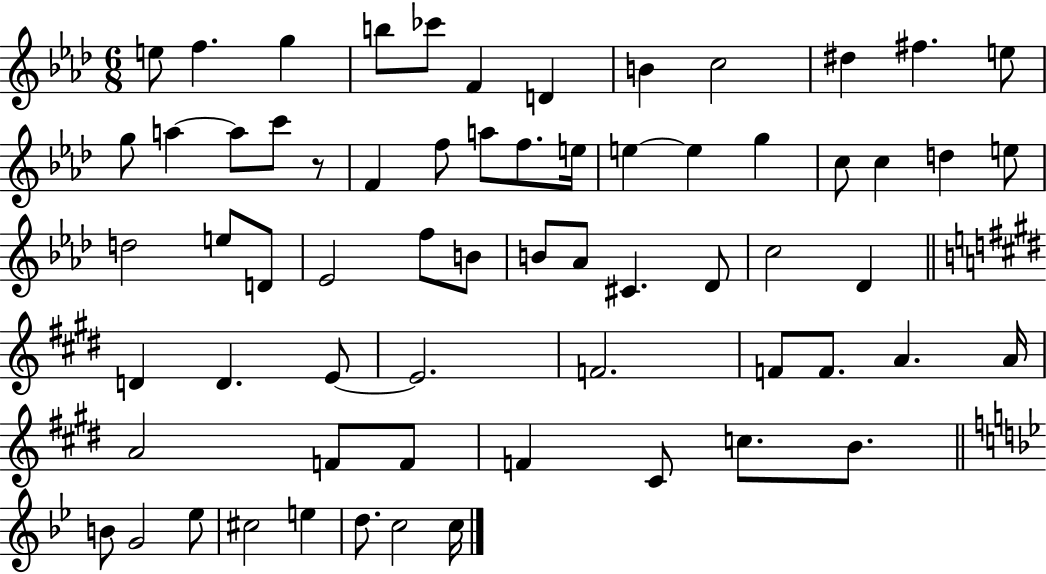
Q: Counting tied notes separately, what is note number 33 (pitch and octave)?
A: F5